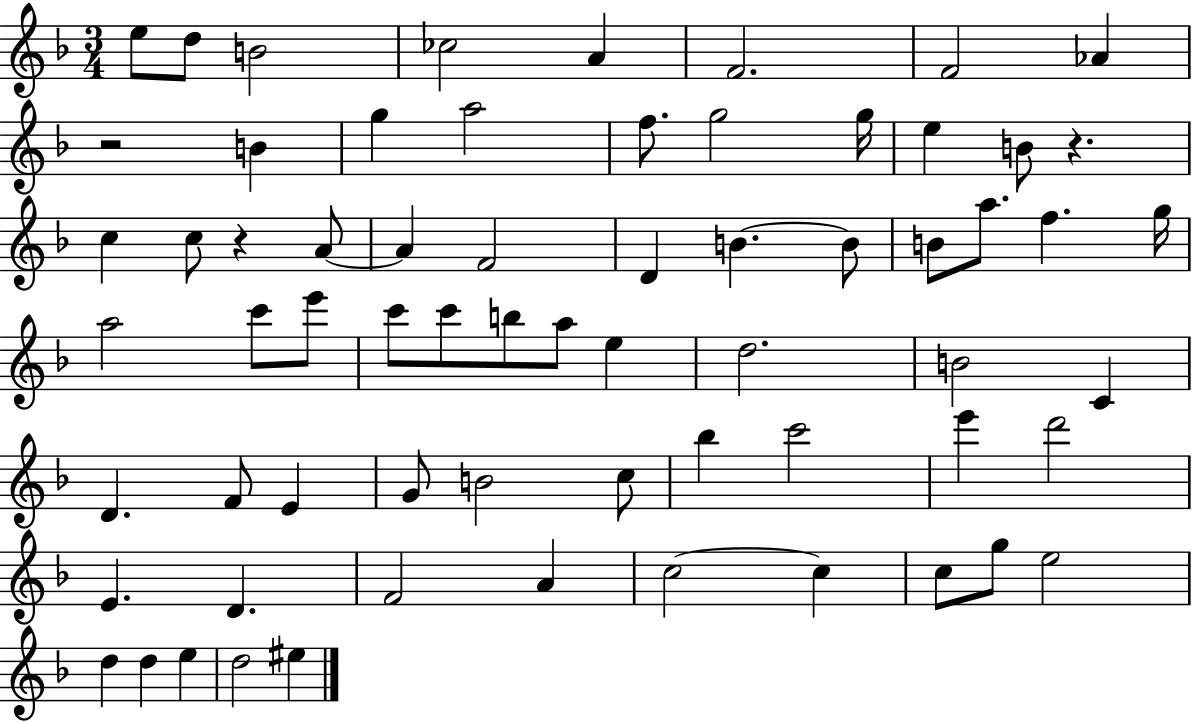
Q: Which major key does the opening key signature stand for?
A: F major